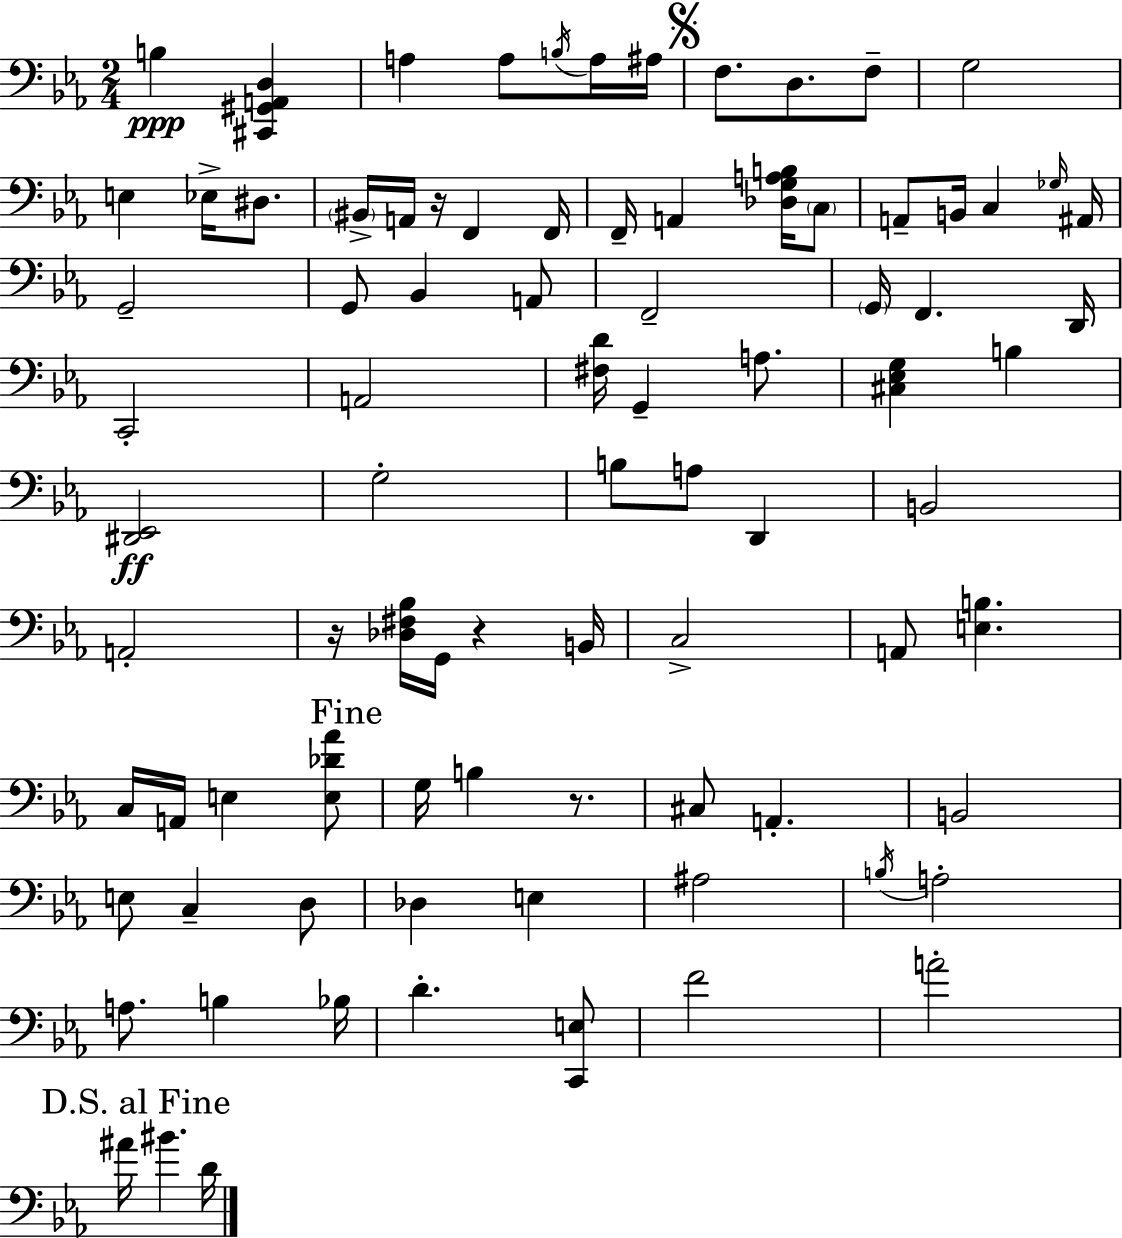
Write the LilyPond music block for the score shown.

{
  \clef bass
  \numericTimeSignature
  \time 2/4
  \key c \minor
  b4\ppp <cis, gis, a, d>4 | a4 a8 \acciaccatura { b16 } a16 ais16 | \mark \markup { \musicglyph "scripts.segno" } f8. d8. f8-- | g2 | \break e4 ees16-> dis8. | \parenthesize bis,16-> a,16 r16 f,4 f,16 | f,16-- a,4 <des g a b>16 \parenthesize c8 | a,8-- b,16 c4 \grace { ges16 } ais,16 | \break g,2-- | g,8 bes,4 a,8 | f,2-- | \parenthesize g,16 f,4. d,16 | \break c,2-. | a,2 | <fis d'>16 g,4-- a8. | <cis ees g>4 b4 | \break <dis, ees,>2\ff | g2-. | b8 a8 d,4 | b,2 | \break a,2-. | r16 <des fis bes>16 g,16 r4 b,16 | c2-> | a,8 <e b>4. | \break c16 a,16 e4 <e des' aes'>8 | \once \override Score.RehearsalMark.break-visibility = #begin-of-line-invisible \once \override Score.RehearsalMark.self-alignment-X = #RIGHT \mark "Fine" g16 b4 r8. | cis8 a,4.-. | b,2 | \break e8 c4-- d8 | des4 e4 | ais2 | \acciaccatura { b16 } a2-. | \break a8. b4 bes16 | d'4.-. <c, e>8 | f'2 | a'2-. | \break ais'16 bis'4. d'16 | \once \override Score.RehearsalMark.break-visibility = #begin-of-line-invisible \once \override Score.RehearsalMark.self-alignment-X = #RIGHT \mark "D.S. al Fine" \bar "|."
}